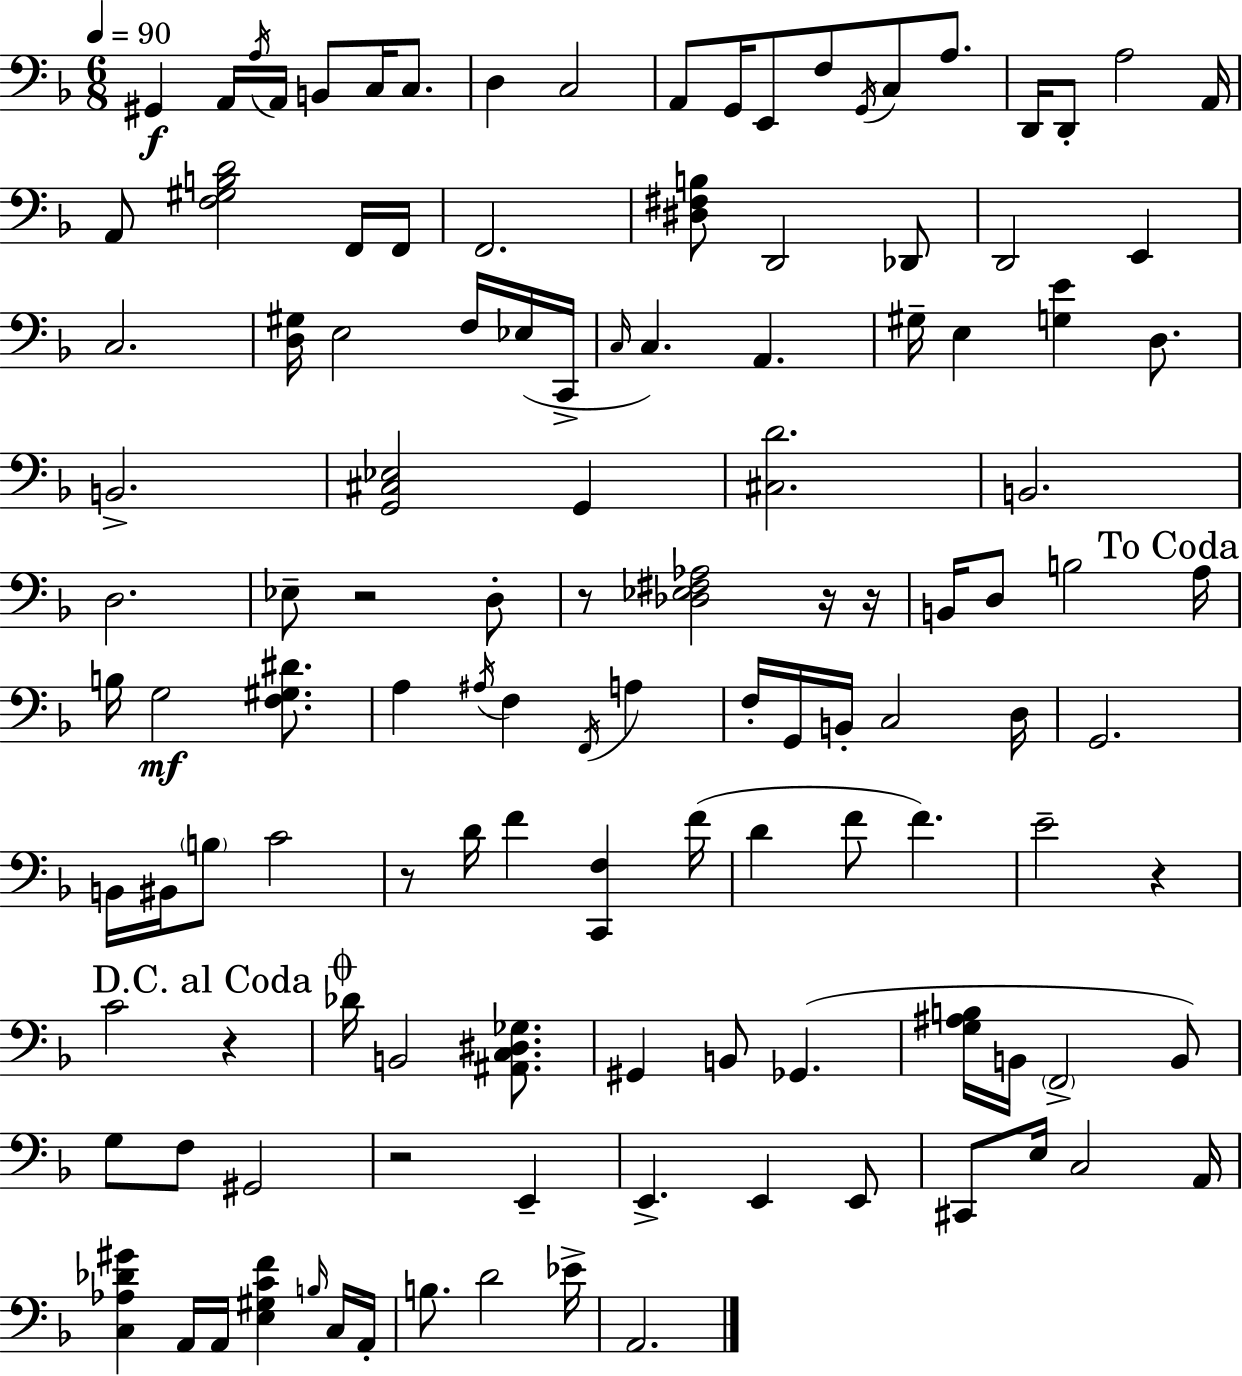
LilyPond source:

{
  \clef bass
  \numericTimeSignature
  \time 6/8
  \key f \major
  \tempo 4 = 90
  gis,4\f a,16 \acciaccatura { a16 } a,16 b,8 c16 c8. | d4 c2 | a,8 g,16 e,8 f8 \acciaccatura { g,16 } c8 a8. | d,16 d,8-. a2 a,16 | \break a,8 <f gis b d'>2 f,16 f,16 | f,2. | <dis fis b>8 d,2 des,8 | d,2 e,4 | \break c2. | <d gis>16 e2 f16 ees16( c,16-> | \grace { c16 }) c4. a,4. | gis16-- e4 <g e'>4 d8. | \break b,2.-> | <g, cis ees>2 g,4 | <cis d'>2. | b,2. | \break d2. | ees8-- r2 d8-. | r8 <des ees fis aes>2 r16 r16 | b,16 d8 b2 a16 | \break \once \override Score.RehearsalMark.break-visibility = #begin-of-line-invisible \once \override Score.RehearsalMark.self-alignment-X = #RIGHT \mark "To Coda" b16 g2\mf <f gis dis'>8. | a4 \acciaccatura { ais16 } f4 \acciaccatura { f,16 } a4 | f16-. g,16 b,16-. c2 d16 | g,2. | \break b,16 bis,16 \parenthesize b8 c'2 | r8 d'16 f'4 <c, f>4 f'16( | d'4 f'8 f'4.) | e'2-- r4 | \break c'2 r4 | \once \override Score.RehearsalMark.break-visibility = #begin-of-line-invisible \once \override Score.RehearsalMark.self-alignment-X = #RIGHT \mark "D.C. al Coda" <>^\markup { \musicglyph "scripts.coda" } des'16 b,2 <ais, c dis ges>8. | gis,4 b,8 ges,4.( | <g ais b>16 b,16 \parenthesize f,2-> b,8) | \break g8 f8 gis,2 | r2 e,4-- | e,4.-> e,4 e,8 | cis,8 e16 c2 a,16 | \break <c aes des' gis'>4 a,16 a,16 <e gis c' f'>4 \grace { b16 } c16 a,16-. | b8. d'2 ees'16-> | a,2. | \bar "|."
}